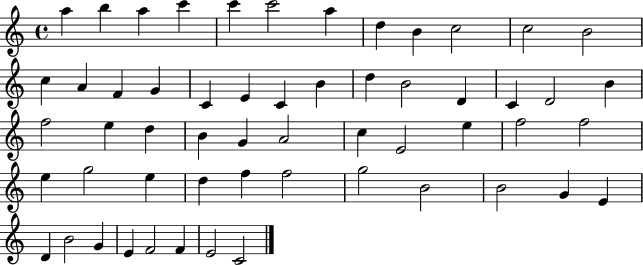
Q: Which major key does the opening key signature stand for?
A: C major